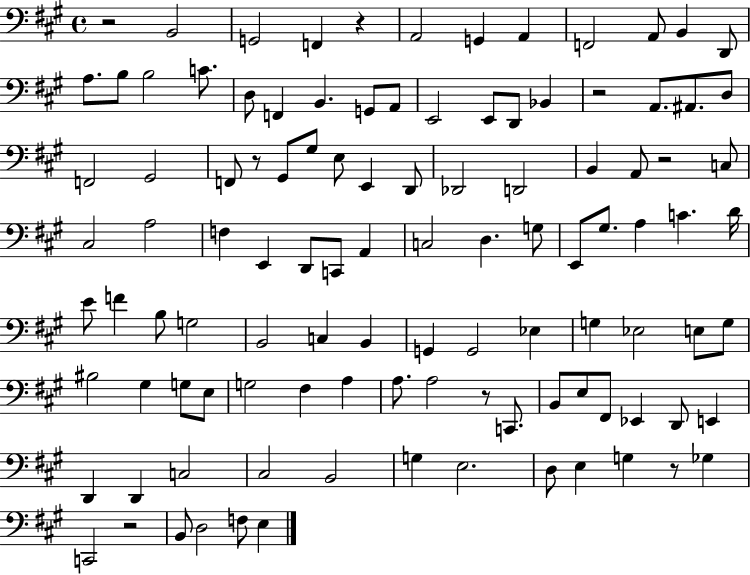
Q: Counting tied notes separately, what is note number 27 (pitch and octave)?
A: F2